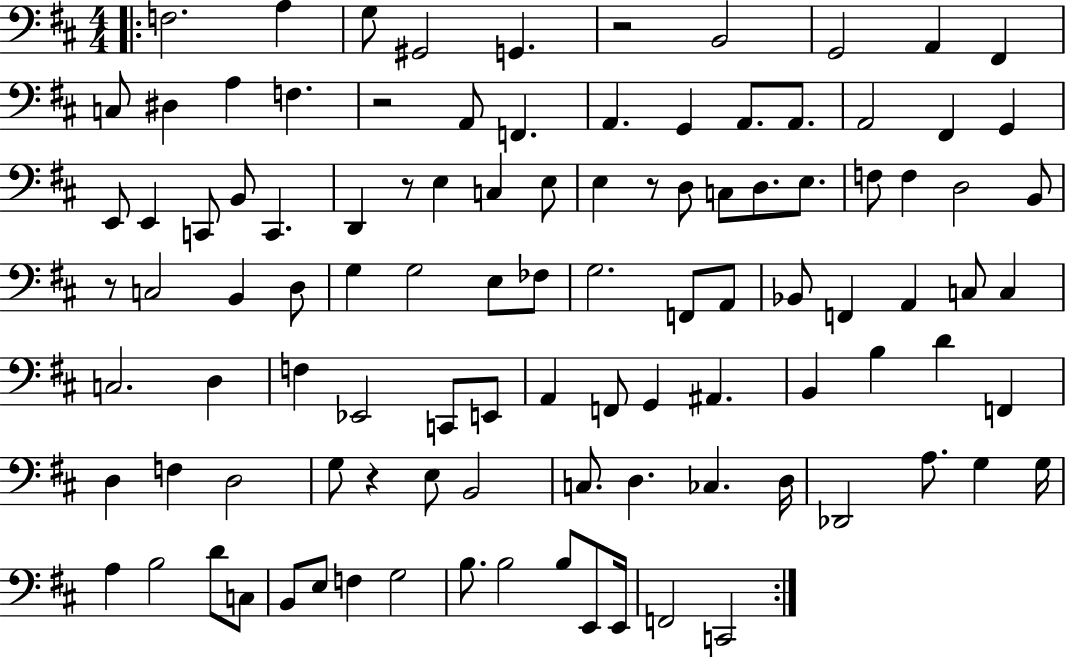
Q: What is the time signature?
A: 4/4